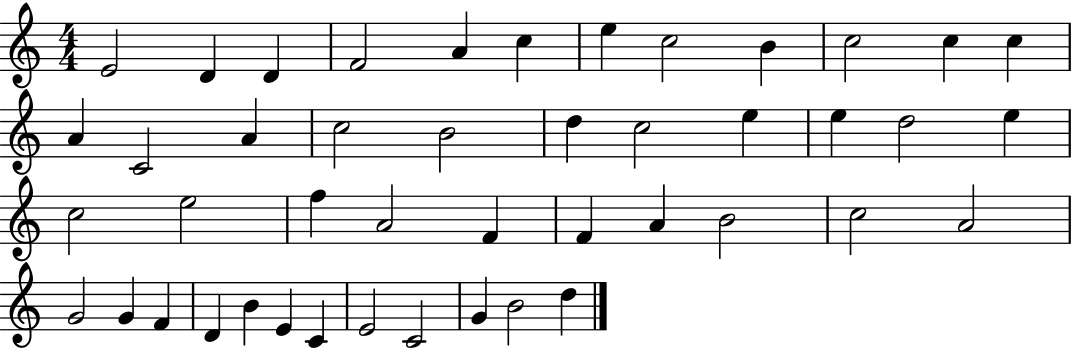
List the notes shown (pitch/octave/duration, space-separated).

E4/h D4/q D4/q F4/h A4/q C5/q E5/q C5/h B4/q C5/h C5/q C5/q A4/q C4/h A4/q C5/h B4/h D5/q C5/h E5/q E5/q D5/h E5/q C5/h E5/h F5/q A4/h F4/q F4/q A4/q B4/h C5/h A4/h G4/h G4/q F4/q D4/q B4/q E4/q C4/q E4/h C4/h G4/q B4/h D5/q